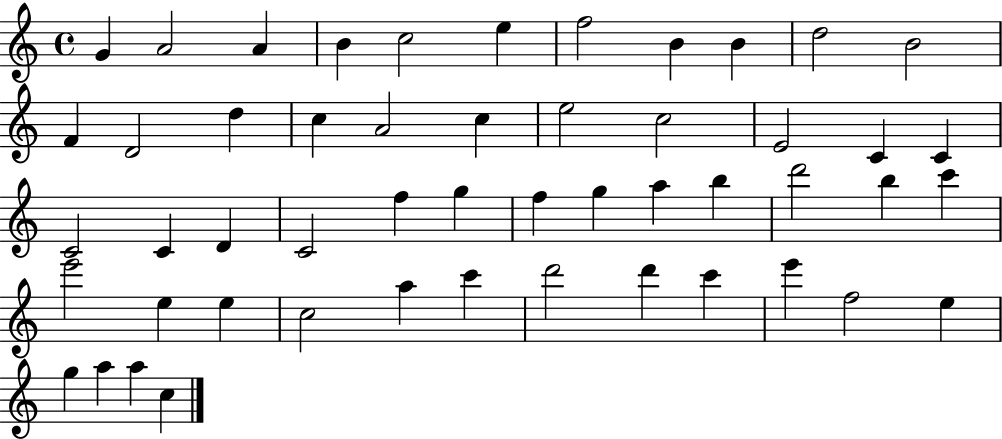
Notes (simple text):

G4/q A4/h A4/q B4/q C5/h E5/q F5/h B4/q B4/q D5/h B4/h F4/q D4/h D5/q C5/q A4/h C5/q E5/h C5/h E4/h C4/q C4/q C4/h C4/q D4/q C4/h F5/q G5/q F5/q G5/q A5/q B5/q D6/h B5/q C6/q E6/h E5/q E5/q C5/h A5/q C6/q D6/h D6/q C6/q E6/q F5/h E5/q G5/q A5/q A5/q C5/q